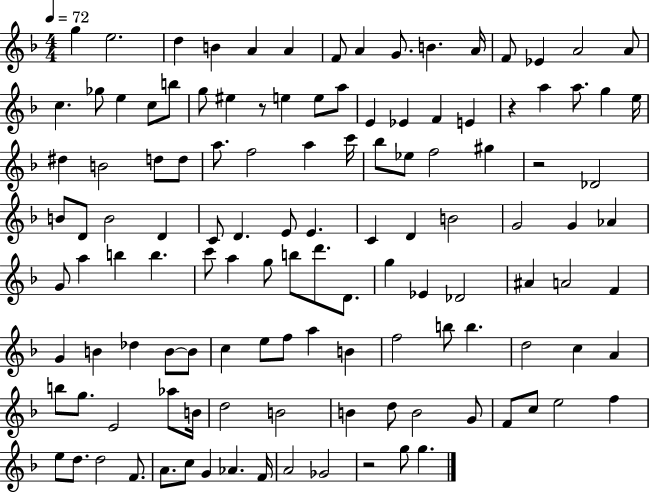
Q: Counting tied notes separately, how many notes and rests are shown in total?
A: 124